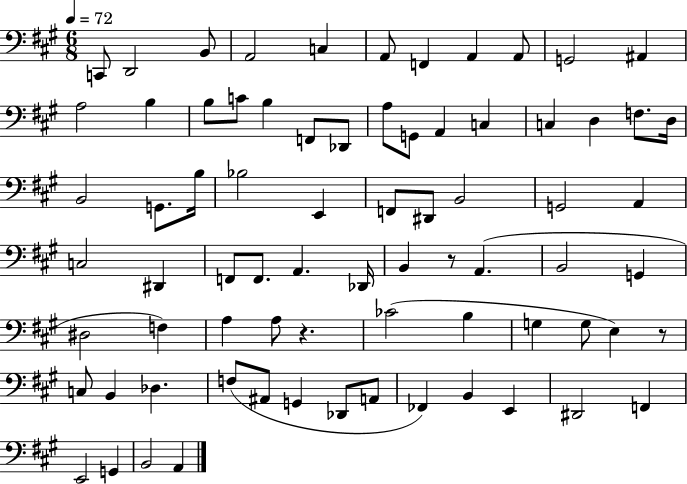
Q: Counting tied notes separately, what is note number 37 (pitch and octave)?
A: C3